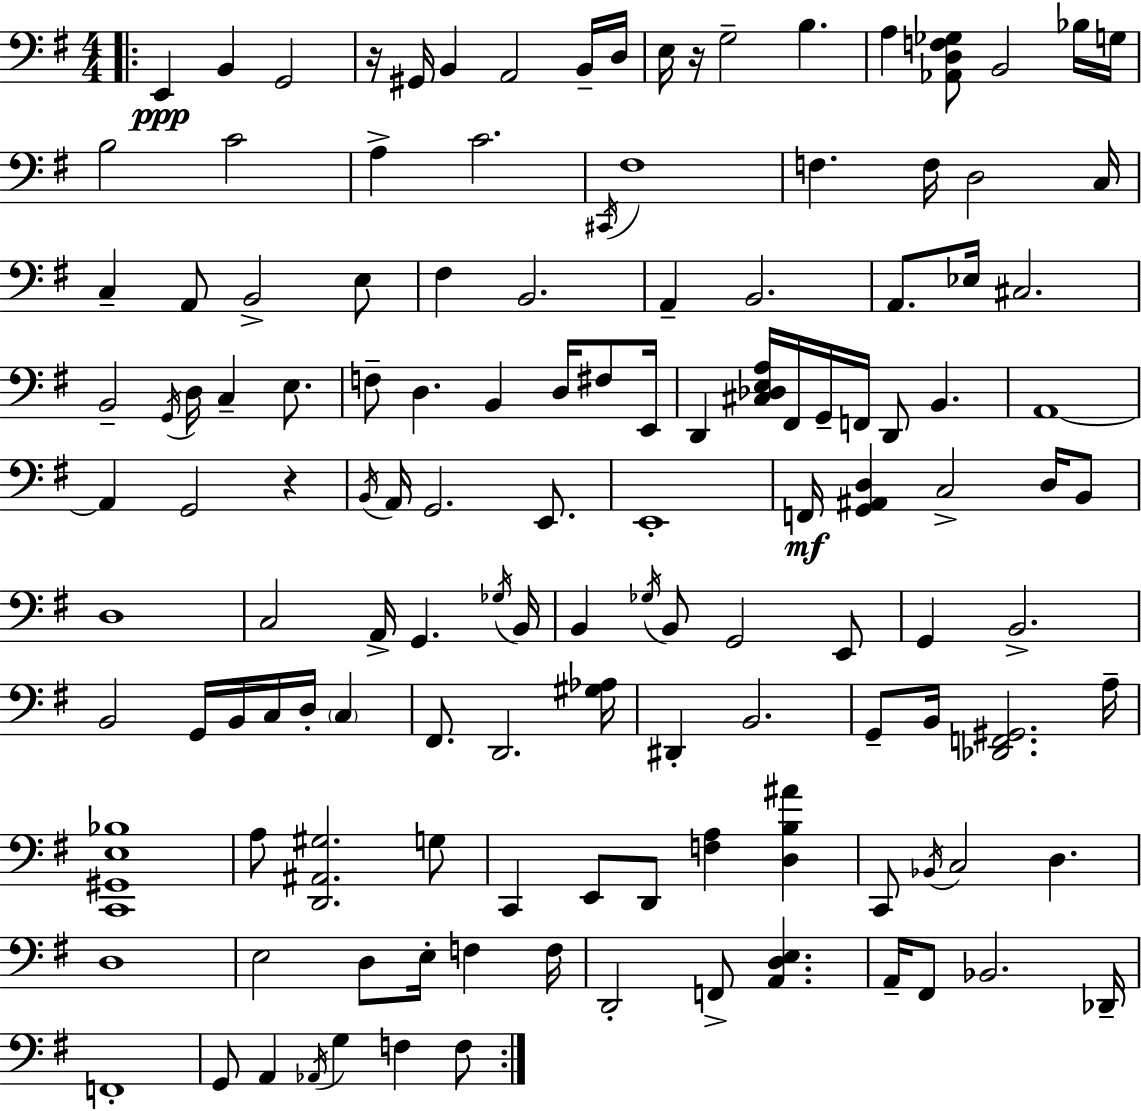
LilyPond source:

{
  \clef bass
  \numericTimeSignature
  \time 4/4
  \key e \minor
  \repeat volta 2 { \bar ".|:" e,4\ppp b,4 g,2 | r16 gis,16 b,4 a,2 b,16-- d16 | e16 r16 g2-- b4. | a4 <aes, d f ges>8 b,2 bes16 g16 | \break b2 c'2 | a4-> c'2. | \acciaccatura { cis,16 } fis1 | f4. f16 d2 c16 | \break c4-- a,8 b,2-> e8 | fis4 b,2. | a,4-- b,2. | a,8. ees16 cis2. | \break b,2-- \acciaccatura { g,16 } d16 c4-- e8. | f8-- d4. b,4 d16 fis8 e,16 | d,4 <cis des e a>16 fis,16 g,16-- f,16 d,8 b,4. | a,1~ | \break a,4 g,2 r4 | \acciaccatura { b,16 } a,16 g,2. e,8. | e,1-. | f,16\mf <g, ais, d>4 c2-> d16 b,8 | \break d1 | c2 a,16-> g,4. \acciaccatura { ges16 } b,16 | b,4 \acciaccatura { ges16 } b,8 g,2 e,8 | g,4 b,2.-> | \break b,2 g,16 b,16 c16 d16-. \parenthesize c4 | fis,8. d,2. <gis aes>16 | dis,4-. b,2. | g,8-- b,16 <des, f, gis,>2. a16-- | \break <c, gis, e bes>1 | a8 <d, ais, gis>2. g8 | c,4 e,8 d,8 <f a>4 <d b ais'>4 | c,8 \acciaccatura { bes,16 } c2 d4. | \break d1 | e2 d8 e16-. f4 f16 | d,2-. f,8-> <a, d e>4. | a,16-- fis,8 bes,2. des,16-- | \break f,1-. | g,8 a,4 \acciaccatura { aes,16 } g4 f4 f8 | }
}